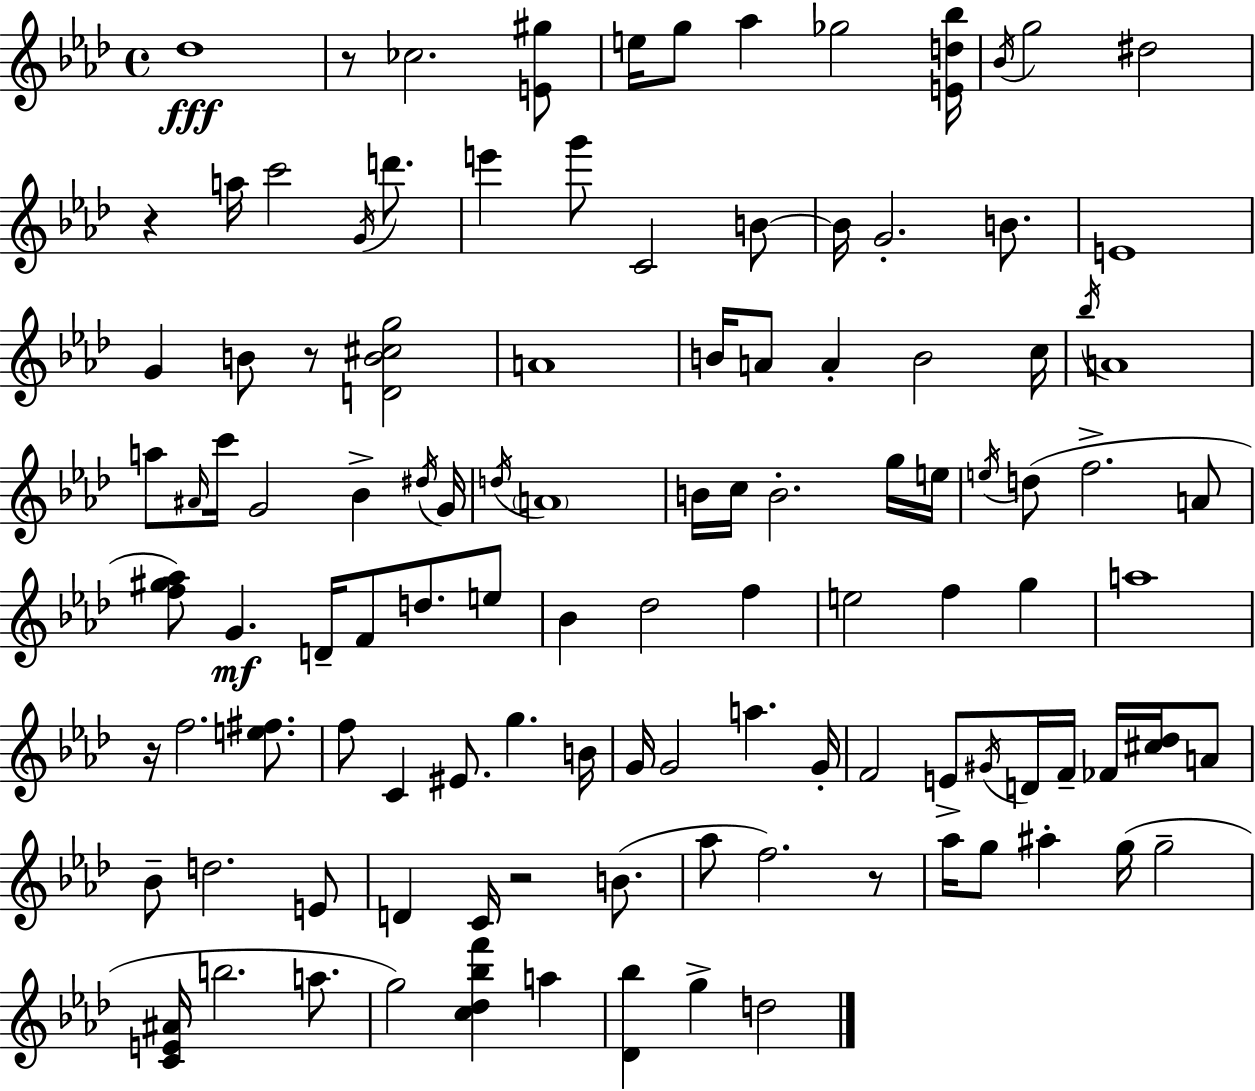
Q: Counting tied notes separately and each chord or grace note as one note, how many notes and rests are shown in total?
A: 112